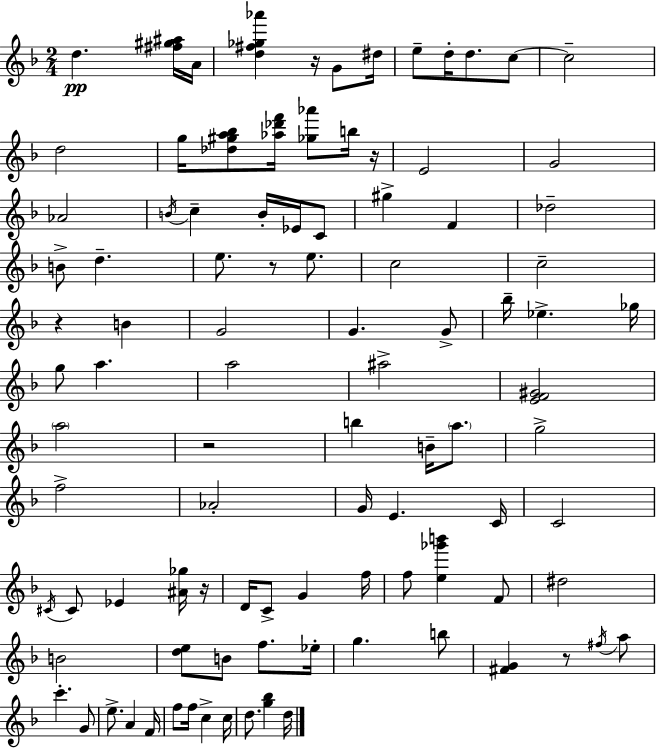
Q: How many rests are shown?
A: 7